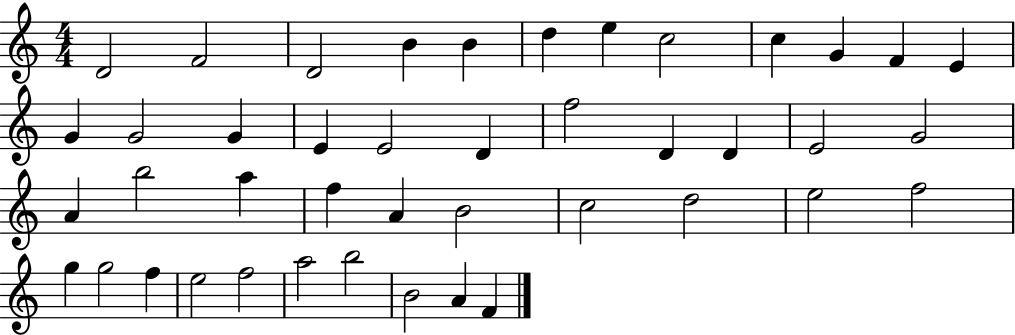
D4/h F4/h D4/h B4/q B4/q D5/q E5/q C5/h C5/q G4/q F4/q E4/q G4/q G4/h G4/q E4/q E4/h D4/q F5/h D4/q D4/q E4/h G4/h A4/q B5/h A5/q F5/q A4/q B4/h C5/h D5/h E5/h F5/h G5/q G5/h F5/q E5/h F5/h A5/h B5/h B4/h A4/q F4/q